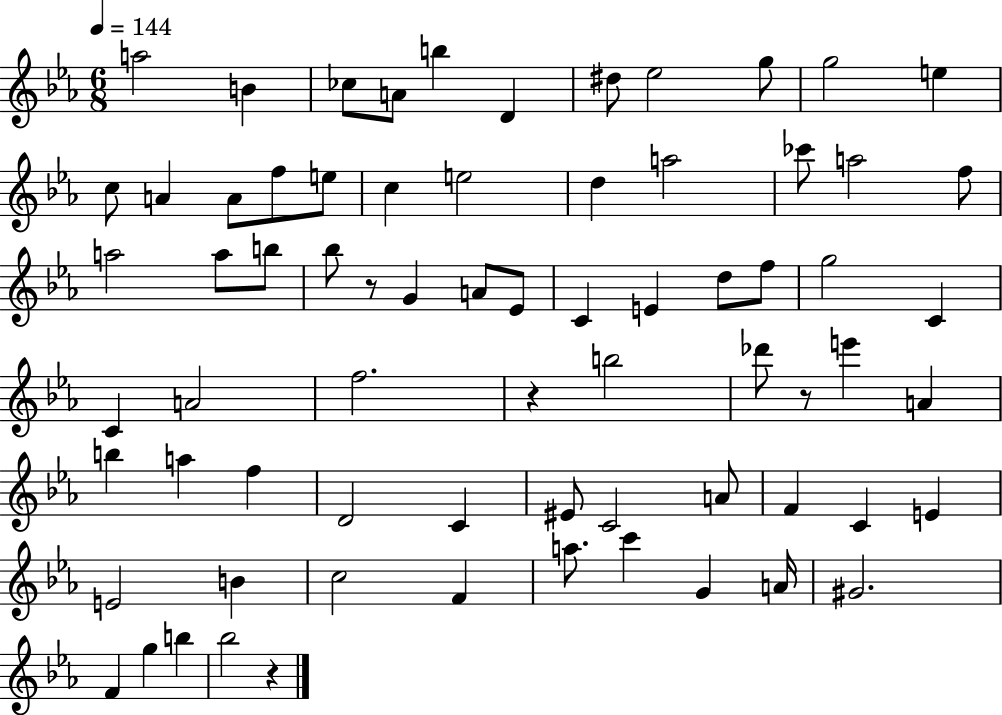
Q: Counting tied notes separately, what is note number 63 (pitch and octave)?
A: G#4